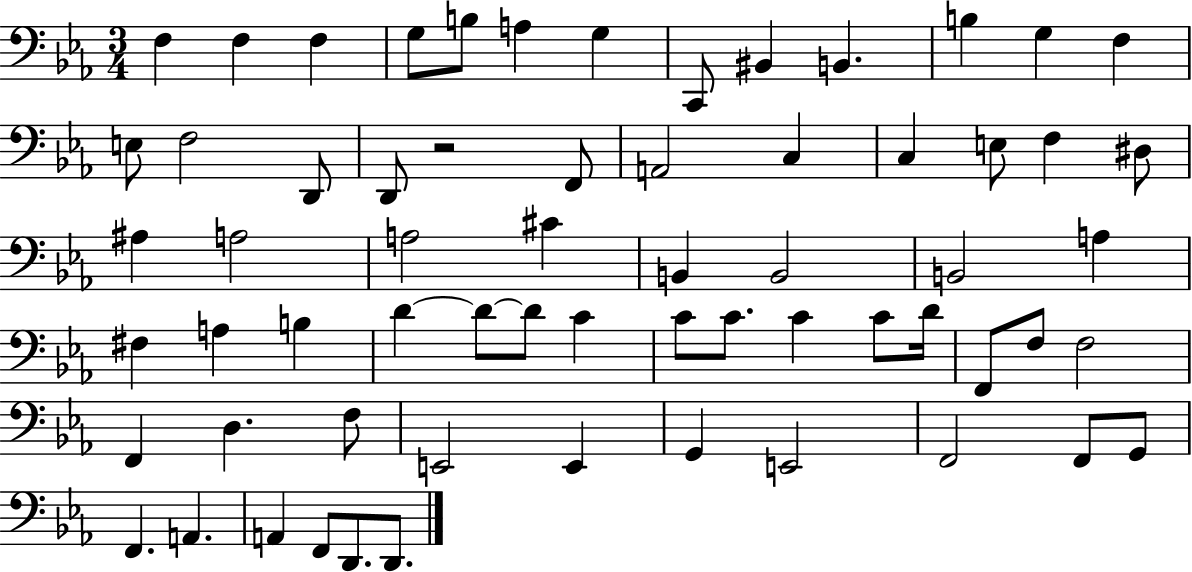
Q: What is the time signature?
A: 3/4